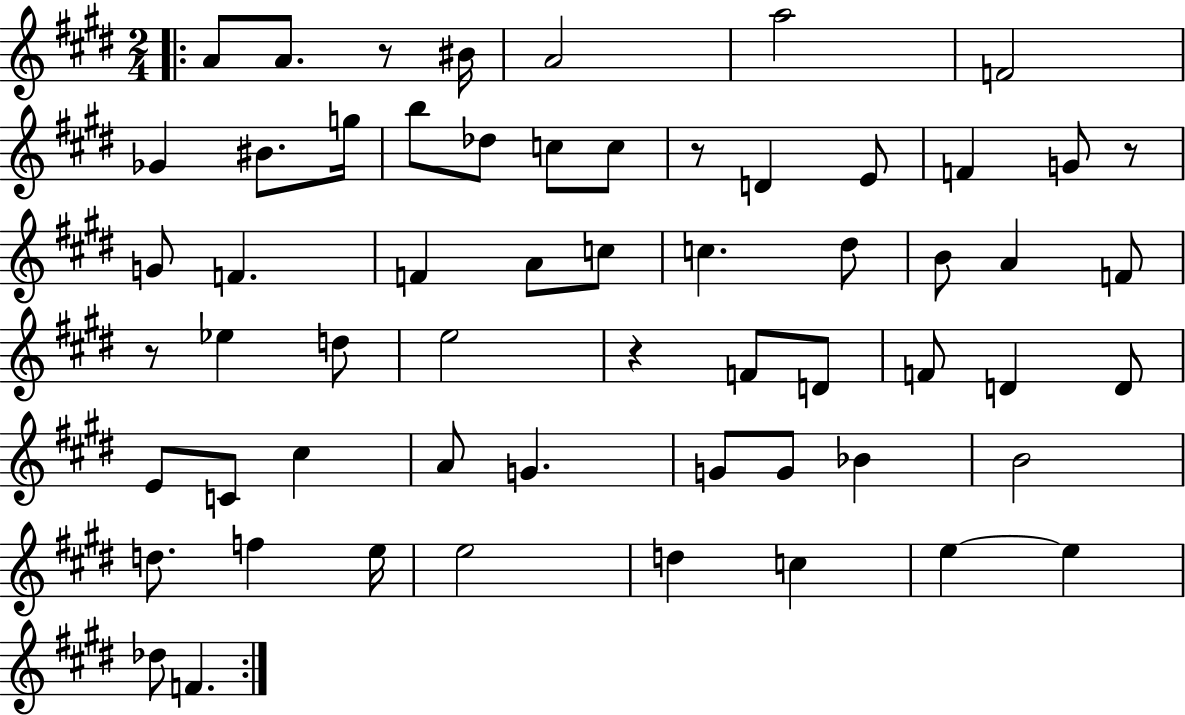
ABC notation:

X:1
T:
M:2/4
L:1/8
K:E
|: A A3/2 z ^B/2 | A4 | a4 | =F4 |
_G2 ^B3/2 =g/2 | b _d =c =c | z =D2 E | =F2 =G z |
=G =F3 | =F2 A =c | =c3 d | B A2 =F |
z _e2 =d | e4 | z2 =F =D | =F =D2 =D |
E =C ^c2 | A =G3 | =G =G _B2 | B4 |
=d3/2 =f2 e/2 | e4 | =d2 =c2 | e2- e2 |
_d =F3 :|